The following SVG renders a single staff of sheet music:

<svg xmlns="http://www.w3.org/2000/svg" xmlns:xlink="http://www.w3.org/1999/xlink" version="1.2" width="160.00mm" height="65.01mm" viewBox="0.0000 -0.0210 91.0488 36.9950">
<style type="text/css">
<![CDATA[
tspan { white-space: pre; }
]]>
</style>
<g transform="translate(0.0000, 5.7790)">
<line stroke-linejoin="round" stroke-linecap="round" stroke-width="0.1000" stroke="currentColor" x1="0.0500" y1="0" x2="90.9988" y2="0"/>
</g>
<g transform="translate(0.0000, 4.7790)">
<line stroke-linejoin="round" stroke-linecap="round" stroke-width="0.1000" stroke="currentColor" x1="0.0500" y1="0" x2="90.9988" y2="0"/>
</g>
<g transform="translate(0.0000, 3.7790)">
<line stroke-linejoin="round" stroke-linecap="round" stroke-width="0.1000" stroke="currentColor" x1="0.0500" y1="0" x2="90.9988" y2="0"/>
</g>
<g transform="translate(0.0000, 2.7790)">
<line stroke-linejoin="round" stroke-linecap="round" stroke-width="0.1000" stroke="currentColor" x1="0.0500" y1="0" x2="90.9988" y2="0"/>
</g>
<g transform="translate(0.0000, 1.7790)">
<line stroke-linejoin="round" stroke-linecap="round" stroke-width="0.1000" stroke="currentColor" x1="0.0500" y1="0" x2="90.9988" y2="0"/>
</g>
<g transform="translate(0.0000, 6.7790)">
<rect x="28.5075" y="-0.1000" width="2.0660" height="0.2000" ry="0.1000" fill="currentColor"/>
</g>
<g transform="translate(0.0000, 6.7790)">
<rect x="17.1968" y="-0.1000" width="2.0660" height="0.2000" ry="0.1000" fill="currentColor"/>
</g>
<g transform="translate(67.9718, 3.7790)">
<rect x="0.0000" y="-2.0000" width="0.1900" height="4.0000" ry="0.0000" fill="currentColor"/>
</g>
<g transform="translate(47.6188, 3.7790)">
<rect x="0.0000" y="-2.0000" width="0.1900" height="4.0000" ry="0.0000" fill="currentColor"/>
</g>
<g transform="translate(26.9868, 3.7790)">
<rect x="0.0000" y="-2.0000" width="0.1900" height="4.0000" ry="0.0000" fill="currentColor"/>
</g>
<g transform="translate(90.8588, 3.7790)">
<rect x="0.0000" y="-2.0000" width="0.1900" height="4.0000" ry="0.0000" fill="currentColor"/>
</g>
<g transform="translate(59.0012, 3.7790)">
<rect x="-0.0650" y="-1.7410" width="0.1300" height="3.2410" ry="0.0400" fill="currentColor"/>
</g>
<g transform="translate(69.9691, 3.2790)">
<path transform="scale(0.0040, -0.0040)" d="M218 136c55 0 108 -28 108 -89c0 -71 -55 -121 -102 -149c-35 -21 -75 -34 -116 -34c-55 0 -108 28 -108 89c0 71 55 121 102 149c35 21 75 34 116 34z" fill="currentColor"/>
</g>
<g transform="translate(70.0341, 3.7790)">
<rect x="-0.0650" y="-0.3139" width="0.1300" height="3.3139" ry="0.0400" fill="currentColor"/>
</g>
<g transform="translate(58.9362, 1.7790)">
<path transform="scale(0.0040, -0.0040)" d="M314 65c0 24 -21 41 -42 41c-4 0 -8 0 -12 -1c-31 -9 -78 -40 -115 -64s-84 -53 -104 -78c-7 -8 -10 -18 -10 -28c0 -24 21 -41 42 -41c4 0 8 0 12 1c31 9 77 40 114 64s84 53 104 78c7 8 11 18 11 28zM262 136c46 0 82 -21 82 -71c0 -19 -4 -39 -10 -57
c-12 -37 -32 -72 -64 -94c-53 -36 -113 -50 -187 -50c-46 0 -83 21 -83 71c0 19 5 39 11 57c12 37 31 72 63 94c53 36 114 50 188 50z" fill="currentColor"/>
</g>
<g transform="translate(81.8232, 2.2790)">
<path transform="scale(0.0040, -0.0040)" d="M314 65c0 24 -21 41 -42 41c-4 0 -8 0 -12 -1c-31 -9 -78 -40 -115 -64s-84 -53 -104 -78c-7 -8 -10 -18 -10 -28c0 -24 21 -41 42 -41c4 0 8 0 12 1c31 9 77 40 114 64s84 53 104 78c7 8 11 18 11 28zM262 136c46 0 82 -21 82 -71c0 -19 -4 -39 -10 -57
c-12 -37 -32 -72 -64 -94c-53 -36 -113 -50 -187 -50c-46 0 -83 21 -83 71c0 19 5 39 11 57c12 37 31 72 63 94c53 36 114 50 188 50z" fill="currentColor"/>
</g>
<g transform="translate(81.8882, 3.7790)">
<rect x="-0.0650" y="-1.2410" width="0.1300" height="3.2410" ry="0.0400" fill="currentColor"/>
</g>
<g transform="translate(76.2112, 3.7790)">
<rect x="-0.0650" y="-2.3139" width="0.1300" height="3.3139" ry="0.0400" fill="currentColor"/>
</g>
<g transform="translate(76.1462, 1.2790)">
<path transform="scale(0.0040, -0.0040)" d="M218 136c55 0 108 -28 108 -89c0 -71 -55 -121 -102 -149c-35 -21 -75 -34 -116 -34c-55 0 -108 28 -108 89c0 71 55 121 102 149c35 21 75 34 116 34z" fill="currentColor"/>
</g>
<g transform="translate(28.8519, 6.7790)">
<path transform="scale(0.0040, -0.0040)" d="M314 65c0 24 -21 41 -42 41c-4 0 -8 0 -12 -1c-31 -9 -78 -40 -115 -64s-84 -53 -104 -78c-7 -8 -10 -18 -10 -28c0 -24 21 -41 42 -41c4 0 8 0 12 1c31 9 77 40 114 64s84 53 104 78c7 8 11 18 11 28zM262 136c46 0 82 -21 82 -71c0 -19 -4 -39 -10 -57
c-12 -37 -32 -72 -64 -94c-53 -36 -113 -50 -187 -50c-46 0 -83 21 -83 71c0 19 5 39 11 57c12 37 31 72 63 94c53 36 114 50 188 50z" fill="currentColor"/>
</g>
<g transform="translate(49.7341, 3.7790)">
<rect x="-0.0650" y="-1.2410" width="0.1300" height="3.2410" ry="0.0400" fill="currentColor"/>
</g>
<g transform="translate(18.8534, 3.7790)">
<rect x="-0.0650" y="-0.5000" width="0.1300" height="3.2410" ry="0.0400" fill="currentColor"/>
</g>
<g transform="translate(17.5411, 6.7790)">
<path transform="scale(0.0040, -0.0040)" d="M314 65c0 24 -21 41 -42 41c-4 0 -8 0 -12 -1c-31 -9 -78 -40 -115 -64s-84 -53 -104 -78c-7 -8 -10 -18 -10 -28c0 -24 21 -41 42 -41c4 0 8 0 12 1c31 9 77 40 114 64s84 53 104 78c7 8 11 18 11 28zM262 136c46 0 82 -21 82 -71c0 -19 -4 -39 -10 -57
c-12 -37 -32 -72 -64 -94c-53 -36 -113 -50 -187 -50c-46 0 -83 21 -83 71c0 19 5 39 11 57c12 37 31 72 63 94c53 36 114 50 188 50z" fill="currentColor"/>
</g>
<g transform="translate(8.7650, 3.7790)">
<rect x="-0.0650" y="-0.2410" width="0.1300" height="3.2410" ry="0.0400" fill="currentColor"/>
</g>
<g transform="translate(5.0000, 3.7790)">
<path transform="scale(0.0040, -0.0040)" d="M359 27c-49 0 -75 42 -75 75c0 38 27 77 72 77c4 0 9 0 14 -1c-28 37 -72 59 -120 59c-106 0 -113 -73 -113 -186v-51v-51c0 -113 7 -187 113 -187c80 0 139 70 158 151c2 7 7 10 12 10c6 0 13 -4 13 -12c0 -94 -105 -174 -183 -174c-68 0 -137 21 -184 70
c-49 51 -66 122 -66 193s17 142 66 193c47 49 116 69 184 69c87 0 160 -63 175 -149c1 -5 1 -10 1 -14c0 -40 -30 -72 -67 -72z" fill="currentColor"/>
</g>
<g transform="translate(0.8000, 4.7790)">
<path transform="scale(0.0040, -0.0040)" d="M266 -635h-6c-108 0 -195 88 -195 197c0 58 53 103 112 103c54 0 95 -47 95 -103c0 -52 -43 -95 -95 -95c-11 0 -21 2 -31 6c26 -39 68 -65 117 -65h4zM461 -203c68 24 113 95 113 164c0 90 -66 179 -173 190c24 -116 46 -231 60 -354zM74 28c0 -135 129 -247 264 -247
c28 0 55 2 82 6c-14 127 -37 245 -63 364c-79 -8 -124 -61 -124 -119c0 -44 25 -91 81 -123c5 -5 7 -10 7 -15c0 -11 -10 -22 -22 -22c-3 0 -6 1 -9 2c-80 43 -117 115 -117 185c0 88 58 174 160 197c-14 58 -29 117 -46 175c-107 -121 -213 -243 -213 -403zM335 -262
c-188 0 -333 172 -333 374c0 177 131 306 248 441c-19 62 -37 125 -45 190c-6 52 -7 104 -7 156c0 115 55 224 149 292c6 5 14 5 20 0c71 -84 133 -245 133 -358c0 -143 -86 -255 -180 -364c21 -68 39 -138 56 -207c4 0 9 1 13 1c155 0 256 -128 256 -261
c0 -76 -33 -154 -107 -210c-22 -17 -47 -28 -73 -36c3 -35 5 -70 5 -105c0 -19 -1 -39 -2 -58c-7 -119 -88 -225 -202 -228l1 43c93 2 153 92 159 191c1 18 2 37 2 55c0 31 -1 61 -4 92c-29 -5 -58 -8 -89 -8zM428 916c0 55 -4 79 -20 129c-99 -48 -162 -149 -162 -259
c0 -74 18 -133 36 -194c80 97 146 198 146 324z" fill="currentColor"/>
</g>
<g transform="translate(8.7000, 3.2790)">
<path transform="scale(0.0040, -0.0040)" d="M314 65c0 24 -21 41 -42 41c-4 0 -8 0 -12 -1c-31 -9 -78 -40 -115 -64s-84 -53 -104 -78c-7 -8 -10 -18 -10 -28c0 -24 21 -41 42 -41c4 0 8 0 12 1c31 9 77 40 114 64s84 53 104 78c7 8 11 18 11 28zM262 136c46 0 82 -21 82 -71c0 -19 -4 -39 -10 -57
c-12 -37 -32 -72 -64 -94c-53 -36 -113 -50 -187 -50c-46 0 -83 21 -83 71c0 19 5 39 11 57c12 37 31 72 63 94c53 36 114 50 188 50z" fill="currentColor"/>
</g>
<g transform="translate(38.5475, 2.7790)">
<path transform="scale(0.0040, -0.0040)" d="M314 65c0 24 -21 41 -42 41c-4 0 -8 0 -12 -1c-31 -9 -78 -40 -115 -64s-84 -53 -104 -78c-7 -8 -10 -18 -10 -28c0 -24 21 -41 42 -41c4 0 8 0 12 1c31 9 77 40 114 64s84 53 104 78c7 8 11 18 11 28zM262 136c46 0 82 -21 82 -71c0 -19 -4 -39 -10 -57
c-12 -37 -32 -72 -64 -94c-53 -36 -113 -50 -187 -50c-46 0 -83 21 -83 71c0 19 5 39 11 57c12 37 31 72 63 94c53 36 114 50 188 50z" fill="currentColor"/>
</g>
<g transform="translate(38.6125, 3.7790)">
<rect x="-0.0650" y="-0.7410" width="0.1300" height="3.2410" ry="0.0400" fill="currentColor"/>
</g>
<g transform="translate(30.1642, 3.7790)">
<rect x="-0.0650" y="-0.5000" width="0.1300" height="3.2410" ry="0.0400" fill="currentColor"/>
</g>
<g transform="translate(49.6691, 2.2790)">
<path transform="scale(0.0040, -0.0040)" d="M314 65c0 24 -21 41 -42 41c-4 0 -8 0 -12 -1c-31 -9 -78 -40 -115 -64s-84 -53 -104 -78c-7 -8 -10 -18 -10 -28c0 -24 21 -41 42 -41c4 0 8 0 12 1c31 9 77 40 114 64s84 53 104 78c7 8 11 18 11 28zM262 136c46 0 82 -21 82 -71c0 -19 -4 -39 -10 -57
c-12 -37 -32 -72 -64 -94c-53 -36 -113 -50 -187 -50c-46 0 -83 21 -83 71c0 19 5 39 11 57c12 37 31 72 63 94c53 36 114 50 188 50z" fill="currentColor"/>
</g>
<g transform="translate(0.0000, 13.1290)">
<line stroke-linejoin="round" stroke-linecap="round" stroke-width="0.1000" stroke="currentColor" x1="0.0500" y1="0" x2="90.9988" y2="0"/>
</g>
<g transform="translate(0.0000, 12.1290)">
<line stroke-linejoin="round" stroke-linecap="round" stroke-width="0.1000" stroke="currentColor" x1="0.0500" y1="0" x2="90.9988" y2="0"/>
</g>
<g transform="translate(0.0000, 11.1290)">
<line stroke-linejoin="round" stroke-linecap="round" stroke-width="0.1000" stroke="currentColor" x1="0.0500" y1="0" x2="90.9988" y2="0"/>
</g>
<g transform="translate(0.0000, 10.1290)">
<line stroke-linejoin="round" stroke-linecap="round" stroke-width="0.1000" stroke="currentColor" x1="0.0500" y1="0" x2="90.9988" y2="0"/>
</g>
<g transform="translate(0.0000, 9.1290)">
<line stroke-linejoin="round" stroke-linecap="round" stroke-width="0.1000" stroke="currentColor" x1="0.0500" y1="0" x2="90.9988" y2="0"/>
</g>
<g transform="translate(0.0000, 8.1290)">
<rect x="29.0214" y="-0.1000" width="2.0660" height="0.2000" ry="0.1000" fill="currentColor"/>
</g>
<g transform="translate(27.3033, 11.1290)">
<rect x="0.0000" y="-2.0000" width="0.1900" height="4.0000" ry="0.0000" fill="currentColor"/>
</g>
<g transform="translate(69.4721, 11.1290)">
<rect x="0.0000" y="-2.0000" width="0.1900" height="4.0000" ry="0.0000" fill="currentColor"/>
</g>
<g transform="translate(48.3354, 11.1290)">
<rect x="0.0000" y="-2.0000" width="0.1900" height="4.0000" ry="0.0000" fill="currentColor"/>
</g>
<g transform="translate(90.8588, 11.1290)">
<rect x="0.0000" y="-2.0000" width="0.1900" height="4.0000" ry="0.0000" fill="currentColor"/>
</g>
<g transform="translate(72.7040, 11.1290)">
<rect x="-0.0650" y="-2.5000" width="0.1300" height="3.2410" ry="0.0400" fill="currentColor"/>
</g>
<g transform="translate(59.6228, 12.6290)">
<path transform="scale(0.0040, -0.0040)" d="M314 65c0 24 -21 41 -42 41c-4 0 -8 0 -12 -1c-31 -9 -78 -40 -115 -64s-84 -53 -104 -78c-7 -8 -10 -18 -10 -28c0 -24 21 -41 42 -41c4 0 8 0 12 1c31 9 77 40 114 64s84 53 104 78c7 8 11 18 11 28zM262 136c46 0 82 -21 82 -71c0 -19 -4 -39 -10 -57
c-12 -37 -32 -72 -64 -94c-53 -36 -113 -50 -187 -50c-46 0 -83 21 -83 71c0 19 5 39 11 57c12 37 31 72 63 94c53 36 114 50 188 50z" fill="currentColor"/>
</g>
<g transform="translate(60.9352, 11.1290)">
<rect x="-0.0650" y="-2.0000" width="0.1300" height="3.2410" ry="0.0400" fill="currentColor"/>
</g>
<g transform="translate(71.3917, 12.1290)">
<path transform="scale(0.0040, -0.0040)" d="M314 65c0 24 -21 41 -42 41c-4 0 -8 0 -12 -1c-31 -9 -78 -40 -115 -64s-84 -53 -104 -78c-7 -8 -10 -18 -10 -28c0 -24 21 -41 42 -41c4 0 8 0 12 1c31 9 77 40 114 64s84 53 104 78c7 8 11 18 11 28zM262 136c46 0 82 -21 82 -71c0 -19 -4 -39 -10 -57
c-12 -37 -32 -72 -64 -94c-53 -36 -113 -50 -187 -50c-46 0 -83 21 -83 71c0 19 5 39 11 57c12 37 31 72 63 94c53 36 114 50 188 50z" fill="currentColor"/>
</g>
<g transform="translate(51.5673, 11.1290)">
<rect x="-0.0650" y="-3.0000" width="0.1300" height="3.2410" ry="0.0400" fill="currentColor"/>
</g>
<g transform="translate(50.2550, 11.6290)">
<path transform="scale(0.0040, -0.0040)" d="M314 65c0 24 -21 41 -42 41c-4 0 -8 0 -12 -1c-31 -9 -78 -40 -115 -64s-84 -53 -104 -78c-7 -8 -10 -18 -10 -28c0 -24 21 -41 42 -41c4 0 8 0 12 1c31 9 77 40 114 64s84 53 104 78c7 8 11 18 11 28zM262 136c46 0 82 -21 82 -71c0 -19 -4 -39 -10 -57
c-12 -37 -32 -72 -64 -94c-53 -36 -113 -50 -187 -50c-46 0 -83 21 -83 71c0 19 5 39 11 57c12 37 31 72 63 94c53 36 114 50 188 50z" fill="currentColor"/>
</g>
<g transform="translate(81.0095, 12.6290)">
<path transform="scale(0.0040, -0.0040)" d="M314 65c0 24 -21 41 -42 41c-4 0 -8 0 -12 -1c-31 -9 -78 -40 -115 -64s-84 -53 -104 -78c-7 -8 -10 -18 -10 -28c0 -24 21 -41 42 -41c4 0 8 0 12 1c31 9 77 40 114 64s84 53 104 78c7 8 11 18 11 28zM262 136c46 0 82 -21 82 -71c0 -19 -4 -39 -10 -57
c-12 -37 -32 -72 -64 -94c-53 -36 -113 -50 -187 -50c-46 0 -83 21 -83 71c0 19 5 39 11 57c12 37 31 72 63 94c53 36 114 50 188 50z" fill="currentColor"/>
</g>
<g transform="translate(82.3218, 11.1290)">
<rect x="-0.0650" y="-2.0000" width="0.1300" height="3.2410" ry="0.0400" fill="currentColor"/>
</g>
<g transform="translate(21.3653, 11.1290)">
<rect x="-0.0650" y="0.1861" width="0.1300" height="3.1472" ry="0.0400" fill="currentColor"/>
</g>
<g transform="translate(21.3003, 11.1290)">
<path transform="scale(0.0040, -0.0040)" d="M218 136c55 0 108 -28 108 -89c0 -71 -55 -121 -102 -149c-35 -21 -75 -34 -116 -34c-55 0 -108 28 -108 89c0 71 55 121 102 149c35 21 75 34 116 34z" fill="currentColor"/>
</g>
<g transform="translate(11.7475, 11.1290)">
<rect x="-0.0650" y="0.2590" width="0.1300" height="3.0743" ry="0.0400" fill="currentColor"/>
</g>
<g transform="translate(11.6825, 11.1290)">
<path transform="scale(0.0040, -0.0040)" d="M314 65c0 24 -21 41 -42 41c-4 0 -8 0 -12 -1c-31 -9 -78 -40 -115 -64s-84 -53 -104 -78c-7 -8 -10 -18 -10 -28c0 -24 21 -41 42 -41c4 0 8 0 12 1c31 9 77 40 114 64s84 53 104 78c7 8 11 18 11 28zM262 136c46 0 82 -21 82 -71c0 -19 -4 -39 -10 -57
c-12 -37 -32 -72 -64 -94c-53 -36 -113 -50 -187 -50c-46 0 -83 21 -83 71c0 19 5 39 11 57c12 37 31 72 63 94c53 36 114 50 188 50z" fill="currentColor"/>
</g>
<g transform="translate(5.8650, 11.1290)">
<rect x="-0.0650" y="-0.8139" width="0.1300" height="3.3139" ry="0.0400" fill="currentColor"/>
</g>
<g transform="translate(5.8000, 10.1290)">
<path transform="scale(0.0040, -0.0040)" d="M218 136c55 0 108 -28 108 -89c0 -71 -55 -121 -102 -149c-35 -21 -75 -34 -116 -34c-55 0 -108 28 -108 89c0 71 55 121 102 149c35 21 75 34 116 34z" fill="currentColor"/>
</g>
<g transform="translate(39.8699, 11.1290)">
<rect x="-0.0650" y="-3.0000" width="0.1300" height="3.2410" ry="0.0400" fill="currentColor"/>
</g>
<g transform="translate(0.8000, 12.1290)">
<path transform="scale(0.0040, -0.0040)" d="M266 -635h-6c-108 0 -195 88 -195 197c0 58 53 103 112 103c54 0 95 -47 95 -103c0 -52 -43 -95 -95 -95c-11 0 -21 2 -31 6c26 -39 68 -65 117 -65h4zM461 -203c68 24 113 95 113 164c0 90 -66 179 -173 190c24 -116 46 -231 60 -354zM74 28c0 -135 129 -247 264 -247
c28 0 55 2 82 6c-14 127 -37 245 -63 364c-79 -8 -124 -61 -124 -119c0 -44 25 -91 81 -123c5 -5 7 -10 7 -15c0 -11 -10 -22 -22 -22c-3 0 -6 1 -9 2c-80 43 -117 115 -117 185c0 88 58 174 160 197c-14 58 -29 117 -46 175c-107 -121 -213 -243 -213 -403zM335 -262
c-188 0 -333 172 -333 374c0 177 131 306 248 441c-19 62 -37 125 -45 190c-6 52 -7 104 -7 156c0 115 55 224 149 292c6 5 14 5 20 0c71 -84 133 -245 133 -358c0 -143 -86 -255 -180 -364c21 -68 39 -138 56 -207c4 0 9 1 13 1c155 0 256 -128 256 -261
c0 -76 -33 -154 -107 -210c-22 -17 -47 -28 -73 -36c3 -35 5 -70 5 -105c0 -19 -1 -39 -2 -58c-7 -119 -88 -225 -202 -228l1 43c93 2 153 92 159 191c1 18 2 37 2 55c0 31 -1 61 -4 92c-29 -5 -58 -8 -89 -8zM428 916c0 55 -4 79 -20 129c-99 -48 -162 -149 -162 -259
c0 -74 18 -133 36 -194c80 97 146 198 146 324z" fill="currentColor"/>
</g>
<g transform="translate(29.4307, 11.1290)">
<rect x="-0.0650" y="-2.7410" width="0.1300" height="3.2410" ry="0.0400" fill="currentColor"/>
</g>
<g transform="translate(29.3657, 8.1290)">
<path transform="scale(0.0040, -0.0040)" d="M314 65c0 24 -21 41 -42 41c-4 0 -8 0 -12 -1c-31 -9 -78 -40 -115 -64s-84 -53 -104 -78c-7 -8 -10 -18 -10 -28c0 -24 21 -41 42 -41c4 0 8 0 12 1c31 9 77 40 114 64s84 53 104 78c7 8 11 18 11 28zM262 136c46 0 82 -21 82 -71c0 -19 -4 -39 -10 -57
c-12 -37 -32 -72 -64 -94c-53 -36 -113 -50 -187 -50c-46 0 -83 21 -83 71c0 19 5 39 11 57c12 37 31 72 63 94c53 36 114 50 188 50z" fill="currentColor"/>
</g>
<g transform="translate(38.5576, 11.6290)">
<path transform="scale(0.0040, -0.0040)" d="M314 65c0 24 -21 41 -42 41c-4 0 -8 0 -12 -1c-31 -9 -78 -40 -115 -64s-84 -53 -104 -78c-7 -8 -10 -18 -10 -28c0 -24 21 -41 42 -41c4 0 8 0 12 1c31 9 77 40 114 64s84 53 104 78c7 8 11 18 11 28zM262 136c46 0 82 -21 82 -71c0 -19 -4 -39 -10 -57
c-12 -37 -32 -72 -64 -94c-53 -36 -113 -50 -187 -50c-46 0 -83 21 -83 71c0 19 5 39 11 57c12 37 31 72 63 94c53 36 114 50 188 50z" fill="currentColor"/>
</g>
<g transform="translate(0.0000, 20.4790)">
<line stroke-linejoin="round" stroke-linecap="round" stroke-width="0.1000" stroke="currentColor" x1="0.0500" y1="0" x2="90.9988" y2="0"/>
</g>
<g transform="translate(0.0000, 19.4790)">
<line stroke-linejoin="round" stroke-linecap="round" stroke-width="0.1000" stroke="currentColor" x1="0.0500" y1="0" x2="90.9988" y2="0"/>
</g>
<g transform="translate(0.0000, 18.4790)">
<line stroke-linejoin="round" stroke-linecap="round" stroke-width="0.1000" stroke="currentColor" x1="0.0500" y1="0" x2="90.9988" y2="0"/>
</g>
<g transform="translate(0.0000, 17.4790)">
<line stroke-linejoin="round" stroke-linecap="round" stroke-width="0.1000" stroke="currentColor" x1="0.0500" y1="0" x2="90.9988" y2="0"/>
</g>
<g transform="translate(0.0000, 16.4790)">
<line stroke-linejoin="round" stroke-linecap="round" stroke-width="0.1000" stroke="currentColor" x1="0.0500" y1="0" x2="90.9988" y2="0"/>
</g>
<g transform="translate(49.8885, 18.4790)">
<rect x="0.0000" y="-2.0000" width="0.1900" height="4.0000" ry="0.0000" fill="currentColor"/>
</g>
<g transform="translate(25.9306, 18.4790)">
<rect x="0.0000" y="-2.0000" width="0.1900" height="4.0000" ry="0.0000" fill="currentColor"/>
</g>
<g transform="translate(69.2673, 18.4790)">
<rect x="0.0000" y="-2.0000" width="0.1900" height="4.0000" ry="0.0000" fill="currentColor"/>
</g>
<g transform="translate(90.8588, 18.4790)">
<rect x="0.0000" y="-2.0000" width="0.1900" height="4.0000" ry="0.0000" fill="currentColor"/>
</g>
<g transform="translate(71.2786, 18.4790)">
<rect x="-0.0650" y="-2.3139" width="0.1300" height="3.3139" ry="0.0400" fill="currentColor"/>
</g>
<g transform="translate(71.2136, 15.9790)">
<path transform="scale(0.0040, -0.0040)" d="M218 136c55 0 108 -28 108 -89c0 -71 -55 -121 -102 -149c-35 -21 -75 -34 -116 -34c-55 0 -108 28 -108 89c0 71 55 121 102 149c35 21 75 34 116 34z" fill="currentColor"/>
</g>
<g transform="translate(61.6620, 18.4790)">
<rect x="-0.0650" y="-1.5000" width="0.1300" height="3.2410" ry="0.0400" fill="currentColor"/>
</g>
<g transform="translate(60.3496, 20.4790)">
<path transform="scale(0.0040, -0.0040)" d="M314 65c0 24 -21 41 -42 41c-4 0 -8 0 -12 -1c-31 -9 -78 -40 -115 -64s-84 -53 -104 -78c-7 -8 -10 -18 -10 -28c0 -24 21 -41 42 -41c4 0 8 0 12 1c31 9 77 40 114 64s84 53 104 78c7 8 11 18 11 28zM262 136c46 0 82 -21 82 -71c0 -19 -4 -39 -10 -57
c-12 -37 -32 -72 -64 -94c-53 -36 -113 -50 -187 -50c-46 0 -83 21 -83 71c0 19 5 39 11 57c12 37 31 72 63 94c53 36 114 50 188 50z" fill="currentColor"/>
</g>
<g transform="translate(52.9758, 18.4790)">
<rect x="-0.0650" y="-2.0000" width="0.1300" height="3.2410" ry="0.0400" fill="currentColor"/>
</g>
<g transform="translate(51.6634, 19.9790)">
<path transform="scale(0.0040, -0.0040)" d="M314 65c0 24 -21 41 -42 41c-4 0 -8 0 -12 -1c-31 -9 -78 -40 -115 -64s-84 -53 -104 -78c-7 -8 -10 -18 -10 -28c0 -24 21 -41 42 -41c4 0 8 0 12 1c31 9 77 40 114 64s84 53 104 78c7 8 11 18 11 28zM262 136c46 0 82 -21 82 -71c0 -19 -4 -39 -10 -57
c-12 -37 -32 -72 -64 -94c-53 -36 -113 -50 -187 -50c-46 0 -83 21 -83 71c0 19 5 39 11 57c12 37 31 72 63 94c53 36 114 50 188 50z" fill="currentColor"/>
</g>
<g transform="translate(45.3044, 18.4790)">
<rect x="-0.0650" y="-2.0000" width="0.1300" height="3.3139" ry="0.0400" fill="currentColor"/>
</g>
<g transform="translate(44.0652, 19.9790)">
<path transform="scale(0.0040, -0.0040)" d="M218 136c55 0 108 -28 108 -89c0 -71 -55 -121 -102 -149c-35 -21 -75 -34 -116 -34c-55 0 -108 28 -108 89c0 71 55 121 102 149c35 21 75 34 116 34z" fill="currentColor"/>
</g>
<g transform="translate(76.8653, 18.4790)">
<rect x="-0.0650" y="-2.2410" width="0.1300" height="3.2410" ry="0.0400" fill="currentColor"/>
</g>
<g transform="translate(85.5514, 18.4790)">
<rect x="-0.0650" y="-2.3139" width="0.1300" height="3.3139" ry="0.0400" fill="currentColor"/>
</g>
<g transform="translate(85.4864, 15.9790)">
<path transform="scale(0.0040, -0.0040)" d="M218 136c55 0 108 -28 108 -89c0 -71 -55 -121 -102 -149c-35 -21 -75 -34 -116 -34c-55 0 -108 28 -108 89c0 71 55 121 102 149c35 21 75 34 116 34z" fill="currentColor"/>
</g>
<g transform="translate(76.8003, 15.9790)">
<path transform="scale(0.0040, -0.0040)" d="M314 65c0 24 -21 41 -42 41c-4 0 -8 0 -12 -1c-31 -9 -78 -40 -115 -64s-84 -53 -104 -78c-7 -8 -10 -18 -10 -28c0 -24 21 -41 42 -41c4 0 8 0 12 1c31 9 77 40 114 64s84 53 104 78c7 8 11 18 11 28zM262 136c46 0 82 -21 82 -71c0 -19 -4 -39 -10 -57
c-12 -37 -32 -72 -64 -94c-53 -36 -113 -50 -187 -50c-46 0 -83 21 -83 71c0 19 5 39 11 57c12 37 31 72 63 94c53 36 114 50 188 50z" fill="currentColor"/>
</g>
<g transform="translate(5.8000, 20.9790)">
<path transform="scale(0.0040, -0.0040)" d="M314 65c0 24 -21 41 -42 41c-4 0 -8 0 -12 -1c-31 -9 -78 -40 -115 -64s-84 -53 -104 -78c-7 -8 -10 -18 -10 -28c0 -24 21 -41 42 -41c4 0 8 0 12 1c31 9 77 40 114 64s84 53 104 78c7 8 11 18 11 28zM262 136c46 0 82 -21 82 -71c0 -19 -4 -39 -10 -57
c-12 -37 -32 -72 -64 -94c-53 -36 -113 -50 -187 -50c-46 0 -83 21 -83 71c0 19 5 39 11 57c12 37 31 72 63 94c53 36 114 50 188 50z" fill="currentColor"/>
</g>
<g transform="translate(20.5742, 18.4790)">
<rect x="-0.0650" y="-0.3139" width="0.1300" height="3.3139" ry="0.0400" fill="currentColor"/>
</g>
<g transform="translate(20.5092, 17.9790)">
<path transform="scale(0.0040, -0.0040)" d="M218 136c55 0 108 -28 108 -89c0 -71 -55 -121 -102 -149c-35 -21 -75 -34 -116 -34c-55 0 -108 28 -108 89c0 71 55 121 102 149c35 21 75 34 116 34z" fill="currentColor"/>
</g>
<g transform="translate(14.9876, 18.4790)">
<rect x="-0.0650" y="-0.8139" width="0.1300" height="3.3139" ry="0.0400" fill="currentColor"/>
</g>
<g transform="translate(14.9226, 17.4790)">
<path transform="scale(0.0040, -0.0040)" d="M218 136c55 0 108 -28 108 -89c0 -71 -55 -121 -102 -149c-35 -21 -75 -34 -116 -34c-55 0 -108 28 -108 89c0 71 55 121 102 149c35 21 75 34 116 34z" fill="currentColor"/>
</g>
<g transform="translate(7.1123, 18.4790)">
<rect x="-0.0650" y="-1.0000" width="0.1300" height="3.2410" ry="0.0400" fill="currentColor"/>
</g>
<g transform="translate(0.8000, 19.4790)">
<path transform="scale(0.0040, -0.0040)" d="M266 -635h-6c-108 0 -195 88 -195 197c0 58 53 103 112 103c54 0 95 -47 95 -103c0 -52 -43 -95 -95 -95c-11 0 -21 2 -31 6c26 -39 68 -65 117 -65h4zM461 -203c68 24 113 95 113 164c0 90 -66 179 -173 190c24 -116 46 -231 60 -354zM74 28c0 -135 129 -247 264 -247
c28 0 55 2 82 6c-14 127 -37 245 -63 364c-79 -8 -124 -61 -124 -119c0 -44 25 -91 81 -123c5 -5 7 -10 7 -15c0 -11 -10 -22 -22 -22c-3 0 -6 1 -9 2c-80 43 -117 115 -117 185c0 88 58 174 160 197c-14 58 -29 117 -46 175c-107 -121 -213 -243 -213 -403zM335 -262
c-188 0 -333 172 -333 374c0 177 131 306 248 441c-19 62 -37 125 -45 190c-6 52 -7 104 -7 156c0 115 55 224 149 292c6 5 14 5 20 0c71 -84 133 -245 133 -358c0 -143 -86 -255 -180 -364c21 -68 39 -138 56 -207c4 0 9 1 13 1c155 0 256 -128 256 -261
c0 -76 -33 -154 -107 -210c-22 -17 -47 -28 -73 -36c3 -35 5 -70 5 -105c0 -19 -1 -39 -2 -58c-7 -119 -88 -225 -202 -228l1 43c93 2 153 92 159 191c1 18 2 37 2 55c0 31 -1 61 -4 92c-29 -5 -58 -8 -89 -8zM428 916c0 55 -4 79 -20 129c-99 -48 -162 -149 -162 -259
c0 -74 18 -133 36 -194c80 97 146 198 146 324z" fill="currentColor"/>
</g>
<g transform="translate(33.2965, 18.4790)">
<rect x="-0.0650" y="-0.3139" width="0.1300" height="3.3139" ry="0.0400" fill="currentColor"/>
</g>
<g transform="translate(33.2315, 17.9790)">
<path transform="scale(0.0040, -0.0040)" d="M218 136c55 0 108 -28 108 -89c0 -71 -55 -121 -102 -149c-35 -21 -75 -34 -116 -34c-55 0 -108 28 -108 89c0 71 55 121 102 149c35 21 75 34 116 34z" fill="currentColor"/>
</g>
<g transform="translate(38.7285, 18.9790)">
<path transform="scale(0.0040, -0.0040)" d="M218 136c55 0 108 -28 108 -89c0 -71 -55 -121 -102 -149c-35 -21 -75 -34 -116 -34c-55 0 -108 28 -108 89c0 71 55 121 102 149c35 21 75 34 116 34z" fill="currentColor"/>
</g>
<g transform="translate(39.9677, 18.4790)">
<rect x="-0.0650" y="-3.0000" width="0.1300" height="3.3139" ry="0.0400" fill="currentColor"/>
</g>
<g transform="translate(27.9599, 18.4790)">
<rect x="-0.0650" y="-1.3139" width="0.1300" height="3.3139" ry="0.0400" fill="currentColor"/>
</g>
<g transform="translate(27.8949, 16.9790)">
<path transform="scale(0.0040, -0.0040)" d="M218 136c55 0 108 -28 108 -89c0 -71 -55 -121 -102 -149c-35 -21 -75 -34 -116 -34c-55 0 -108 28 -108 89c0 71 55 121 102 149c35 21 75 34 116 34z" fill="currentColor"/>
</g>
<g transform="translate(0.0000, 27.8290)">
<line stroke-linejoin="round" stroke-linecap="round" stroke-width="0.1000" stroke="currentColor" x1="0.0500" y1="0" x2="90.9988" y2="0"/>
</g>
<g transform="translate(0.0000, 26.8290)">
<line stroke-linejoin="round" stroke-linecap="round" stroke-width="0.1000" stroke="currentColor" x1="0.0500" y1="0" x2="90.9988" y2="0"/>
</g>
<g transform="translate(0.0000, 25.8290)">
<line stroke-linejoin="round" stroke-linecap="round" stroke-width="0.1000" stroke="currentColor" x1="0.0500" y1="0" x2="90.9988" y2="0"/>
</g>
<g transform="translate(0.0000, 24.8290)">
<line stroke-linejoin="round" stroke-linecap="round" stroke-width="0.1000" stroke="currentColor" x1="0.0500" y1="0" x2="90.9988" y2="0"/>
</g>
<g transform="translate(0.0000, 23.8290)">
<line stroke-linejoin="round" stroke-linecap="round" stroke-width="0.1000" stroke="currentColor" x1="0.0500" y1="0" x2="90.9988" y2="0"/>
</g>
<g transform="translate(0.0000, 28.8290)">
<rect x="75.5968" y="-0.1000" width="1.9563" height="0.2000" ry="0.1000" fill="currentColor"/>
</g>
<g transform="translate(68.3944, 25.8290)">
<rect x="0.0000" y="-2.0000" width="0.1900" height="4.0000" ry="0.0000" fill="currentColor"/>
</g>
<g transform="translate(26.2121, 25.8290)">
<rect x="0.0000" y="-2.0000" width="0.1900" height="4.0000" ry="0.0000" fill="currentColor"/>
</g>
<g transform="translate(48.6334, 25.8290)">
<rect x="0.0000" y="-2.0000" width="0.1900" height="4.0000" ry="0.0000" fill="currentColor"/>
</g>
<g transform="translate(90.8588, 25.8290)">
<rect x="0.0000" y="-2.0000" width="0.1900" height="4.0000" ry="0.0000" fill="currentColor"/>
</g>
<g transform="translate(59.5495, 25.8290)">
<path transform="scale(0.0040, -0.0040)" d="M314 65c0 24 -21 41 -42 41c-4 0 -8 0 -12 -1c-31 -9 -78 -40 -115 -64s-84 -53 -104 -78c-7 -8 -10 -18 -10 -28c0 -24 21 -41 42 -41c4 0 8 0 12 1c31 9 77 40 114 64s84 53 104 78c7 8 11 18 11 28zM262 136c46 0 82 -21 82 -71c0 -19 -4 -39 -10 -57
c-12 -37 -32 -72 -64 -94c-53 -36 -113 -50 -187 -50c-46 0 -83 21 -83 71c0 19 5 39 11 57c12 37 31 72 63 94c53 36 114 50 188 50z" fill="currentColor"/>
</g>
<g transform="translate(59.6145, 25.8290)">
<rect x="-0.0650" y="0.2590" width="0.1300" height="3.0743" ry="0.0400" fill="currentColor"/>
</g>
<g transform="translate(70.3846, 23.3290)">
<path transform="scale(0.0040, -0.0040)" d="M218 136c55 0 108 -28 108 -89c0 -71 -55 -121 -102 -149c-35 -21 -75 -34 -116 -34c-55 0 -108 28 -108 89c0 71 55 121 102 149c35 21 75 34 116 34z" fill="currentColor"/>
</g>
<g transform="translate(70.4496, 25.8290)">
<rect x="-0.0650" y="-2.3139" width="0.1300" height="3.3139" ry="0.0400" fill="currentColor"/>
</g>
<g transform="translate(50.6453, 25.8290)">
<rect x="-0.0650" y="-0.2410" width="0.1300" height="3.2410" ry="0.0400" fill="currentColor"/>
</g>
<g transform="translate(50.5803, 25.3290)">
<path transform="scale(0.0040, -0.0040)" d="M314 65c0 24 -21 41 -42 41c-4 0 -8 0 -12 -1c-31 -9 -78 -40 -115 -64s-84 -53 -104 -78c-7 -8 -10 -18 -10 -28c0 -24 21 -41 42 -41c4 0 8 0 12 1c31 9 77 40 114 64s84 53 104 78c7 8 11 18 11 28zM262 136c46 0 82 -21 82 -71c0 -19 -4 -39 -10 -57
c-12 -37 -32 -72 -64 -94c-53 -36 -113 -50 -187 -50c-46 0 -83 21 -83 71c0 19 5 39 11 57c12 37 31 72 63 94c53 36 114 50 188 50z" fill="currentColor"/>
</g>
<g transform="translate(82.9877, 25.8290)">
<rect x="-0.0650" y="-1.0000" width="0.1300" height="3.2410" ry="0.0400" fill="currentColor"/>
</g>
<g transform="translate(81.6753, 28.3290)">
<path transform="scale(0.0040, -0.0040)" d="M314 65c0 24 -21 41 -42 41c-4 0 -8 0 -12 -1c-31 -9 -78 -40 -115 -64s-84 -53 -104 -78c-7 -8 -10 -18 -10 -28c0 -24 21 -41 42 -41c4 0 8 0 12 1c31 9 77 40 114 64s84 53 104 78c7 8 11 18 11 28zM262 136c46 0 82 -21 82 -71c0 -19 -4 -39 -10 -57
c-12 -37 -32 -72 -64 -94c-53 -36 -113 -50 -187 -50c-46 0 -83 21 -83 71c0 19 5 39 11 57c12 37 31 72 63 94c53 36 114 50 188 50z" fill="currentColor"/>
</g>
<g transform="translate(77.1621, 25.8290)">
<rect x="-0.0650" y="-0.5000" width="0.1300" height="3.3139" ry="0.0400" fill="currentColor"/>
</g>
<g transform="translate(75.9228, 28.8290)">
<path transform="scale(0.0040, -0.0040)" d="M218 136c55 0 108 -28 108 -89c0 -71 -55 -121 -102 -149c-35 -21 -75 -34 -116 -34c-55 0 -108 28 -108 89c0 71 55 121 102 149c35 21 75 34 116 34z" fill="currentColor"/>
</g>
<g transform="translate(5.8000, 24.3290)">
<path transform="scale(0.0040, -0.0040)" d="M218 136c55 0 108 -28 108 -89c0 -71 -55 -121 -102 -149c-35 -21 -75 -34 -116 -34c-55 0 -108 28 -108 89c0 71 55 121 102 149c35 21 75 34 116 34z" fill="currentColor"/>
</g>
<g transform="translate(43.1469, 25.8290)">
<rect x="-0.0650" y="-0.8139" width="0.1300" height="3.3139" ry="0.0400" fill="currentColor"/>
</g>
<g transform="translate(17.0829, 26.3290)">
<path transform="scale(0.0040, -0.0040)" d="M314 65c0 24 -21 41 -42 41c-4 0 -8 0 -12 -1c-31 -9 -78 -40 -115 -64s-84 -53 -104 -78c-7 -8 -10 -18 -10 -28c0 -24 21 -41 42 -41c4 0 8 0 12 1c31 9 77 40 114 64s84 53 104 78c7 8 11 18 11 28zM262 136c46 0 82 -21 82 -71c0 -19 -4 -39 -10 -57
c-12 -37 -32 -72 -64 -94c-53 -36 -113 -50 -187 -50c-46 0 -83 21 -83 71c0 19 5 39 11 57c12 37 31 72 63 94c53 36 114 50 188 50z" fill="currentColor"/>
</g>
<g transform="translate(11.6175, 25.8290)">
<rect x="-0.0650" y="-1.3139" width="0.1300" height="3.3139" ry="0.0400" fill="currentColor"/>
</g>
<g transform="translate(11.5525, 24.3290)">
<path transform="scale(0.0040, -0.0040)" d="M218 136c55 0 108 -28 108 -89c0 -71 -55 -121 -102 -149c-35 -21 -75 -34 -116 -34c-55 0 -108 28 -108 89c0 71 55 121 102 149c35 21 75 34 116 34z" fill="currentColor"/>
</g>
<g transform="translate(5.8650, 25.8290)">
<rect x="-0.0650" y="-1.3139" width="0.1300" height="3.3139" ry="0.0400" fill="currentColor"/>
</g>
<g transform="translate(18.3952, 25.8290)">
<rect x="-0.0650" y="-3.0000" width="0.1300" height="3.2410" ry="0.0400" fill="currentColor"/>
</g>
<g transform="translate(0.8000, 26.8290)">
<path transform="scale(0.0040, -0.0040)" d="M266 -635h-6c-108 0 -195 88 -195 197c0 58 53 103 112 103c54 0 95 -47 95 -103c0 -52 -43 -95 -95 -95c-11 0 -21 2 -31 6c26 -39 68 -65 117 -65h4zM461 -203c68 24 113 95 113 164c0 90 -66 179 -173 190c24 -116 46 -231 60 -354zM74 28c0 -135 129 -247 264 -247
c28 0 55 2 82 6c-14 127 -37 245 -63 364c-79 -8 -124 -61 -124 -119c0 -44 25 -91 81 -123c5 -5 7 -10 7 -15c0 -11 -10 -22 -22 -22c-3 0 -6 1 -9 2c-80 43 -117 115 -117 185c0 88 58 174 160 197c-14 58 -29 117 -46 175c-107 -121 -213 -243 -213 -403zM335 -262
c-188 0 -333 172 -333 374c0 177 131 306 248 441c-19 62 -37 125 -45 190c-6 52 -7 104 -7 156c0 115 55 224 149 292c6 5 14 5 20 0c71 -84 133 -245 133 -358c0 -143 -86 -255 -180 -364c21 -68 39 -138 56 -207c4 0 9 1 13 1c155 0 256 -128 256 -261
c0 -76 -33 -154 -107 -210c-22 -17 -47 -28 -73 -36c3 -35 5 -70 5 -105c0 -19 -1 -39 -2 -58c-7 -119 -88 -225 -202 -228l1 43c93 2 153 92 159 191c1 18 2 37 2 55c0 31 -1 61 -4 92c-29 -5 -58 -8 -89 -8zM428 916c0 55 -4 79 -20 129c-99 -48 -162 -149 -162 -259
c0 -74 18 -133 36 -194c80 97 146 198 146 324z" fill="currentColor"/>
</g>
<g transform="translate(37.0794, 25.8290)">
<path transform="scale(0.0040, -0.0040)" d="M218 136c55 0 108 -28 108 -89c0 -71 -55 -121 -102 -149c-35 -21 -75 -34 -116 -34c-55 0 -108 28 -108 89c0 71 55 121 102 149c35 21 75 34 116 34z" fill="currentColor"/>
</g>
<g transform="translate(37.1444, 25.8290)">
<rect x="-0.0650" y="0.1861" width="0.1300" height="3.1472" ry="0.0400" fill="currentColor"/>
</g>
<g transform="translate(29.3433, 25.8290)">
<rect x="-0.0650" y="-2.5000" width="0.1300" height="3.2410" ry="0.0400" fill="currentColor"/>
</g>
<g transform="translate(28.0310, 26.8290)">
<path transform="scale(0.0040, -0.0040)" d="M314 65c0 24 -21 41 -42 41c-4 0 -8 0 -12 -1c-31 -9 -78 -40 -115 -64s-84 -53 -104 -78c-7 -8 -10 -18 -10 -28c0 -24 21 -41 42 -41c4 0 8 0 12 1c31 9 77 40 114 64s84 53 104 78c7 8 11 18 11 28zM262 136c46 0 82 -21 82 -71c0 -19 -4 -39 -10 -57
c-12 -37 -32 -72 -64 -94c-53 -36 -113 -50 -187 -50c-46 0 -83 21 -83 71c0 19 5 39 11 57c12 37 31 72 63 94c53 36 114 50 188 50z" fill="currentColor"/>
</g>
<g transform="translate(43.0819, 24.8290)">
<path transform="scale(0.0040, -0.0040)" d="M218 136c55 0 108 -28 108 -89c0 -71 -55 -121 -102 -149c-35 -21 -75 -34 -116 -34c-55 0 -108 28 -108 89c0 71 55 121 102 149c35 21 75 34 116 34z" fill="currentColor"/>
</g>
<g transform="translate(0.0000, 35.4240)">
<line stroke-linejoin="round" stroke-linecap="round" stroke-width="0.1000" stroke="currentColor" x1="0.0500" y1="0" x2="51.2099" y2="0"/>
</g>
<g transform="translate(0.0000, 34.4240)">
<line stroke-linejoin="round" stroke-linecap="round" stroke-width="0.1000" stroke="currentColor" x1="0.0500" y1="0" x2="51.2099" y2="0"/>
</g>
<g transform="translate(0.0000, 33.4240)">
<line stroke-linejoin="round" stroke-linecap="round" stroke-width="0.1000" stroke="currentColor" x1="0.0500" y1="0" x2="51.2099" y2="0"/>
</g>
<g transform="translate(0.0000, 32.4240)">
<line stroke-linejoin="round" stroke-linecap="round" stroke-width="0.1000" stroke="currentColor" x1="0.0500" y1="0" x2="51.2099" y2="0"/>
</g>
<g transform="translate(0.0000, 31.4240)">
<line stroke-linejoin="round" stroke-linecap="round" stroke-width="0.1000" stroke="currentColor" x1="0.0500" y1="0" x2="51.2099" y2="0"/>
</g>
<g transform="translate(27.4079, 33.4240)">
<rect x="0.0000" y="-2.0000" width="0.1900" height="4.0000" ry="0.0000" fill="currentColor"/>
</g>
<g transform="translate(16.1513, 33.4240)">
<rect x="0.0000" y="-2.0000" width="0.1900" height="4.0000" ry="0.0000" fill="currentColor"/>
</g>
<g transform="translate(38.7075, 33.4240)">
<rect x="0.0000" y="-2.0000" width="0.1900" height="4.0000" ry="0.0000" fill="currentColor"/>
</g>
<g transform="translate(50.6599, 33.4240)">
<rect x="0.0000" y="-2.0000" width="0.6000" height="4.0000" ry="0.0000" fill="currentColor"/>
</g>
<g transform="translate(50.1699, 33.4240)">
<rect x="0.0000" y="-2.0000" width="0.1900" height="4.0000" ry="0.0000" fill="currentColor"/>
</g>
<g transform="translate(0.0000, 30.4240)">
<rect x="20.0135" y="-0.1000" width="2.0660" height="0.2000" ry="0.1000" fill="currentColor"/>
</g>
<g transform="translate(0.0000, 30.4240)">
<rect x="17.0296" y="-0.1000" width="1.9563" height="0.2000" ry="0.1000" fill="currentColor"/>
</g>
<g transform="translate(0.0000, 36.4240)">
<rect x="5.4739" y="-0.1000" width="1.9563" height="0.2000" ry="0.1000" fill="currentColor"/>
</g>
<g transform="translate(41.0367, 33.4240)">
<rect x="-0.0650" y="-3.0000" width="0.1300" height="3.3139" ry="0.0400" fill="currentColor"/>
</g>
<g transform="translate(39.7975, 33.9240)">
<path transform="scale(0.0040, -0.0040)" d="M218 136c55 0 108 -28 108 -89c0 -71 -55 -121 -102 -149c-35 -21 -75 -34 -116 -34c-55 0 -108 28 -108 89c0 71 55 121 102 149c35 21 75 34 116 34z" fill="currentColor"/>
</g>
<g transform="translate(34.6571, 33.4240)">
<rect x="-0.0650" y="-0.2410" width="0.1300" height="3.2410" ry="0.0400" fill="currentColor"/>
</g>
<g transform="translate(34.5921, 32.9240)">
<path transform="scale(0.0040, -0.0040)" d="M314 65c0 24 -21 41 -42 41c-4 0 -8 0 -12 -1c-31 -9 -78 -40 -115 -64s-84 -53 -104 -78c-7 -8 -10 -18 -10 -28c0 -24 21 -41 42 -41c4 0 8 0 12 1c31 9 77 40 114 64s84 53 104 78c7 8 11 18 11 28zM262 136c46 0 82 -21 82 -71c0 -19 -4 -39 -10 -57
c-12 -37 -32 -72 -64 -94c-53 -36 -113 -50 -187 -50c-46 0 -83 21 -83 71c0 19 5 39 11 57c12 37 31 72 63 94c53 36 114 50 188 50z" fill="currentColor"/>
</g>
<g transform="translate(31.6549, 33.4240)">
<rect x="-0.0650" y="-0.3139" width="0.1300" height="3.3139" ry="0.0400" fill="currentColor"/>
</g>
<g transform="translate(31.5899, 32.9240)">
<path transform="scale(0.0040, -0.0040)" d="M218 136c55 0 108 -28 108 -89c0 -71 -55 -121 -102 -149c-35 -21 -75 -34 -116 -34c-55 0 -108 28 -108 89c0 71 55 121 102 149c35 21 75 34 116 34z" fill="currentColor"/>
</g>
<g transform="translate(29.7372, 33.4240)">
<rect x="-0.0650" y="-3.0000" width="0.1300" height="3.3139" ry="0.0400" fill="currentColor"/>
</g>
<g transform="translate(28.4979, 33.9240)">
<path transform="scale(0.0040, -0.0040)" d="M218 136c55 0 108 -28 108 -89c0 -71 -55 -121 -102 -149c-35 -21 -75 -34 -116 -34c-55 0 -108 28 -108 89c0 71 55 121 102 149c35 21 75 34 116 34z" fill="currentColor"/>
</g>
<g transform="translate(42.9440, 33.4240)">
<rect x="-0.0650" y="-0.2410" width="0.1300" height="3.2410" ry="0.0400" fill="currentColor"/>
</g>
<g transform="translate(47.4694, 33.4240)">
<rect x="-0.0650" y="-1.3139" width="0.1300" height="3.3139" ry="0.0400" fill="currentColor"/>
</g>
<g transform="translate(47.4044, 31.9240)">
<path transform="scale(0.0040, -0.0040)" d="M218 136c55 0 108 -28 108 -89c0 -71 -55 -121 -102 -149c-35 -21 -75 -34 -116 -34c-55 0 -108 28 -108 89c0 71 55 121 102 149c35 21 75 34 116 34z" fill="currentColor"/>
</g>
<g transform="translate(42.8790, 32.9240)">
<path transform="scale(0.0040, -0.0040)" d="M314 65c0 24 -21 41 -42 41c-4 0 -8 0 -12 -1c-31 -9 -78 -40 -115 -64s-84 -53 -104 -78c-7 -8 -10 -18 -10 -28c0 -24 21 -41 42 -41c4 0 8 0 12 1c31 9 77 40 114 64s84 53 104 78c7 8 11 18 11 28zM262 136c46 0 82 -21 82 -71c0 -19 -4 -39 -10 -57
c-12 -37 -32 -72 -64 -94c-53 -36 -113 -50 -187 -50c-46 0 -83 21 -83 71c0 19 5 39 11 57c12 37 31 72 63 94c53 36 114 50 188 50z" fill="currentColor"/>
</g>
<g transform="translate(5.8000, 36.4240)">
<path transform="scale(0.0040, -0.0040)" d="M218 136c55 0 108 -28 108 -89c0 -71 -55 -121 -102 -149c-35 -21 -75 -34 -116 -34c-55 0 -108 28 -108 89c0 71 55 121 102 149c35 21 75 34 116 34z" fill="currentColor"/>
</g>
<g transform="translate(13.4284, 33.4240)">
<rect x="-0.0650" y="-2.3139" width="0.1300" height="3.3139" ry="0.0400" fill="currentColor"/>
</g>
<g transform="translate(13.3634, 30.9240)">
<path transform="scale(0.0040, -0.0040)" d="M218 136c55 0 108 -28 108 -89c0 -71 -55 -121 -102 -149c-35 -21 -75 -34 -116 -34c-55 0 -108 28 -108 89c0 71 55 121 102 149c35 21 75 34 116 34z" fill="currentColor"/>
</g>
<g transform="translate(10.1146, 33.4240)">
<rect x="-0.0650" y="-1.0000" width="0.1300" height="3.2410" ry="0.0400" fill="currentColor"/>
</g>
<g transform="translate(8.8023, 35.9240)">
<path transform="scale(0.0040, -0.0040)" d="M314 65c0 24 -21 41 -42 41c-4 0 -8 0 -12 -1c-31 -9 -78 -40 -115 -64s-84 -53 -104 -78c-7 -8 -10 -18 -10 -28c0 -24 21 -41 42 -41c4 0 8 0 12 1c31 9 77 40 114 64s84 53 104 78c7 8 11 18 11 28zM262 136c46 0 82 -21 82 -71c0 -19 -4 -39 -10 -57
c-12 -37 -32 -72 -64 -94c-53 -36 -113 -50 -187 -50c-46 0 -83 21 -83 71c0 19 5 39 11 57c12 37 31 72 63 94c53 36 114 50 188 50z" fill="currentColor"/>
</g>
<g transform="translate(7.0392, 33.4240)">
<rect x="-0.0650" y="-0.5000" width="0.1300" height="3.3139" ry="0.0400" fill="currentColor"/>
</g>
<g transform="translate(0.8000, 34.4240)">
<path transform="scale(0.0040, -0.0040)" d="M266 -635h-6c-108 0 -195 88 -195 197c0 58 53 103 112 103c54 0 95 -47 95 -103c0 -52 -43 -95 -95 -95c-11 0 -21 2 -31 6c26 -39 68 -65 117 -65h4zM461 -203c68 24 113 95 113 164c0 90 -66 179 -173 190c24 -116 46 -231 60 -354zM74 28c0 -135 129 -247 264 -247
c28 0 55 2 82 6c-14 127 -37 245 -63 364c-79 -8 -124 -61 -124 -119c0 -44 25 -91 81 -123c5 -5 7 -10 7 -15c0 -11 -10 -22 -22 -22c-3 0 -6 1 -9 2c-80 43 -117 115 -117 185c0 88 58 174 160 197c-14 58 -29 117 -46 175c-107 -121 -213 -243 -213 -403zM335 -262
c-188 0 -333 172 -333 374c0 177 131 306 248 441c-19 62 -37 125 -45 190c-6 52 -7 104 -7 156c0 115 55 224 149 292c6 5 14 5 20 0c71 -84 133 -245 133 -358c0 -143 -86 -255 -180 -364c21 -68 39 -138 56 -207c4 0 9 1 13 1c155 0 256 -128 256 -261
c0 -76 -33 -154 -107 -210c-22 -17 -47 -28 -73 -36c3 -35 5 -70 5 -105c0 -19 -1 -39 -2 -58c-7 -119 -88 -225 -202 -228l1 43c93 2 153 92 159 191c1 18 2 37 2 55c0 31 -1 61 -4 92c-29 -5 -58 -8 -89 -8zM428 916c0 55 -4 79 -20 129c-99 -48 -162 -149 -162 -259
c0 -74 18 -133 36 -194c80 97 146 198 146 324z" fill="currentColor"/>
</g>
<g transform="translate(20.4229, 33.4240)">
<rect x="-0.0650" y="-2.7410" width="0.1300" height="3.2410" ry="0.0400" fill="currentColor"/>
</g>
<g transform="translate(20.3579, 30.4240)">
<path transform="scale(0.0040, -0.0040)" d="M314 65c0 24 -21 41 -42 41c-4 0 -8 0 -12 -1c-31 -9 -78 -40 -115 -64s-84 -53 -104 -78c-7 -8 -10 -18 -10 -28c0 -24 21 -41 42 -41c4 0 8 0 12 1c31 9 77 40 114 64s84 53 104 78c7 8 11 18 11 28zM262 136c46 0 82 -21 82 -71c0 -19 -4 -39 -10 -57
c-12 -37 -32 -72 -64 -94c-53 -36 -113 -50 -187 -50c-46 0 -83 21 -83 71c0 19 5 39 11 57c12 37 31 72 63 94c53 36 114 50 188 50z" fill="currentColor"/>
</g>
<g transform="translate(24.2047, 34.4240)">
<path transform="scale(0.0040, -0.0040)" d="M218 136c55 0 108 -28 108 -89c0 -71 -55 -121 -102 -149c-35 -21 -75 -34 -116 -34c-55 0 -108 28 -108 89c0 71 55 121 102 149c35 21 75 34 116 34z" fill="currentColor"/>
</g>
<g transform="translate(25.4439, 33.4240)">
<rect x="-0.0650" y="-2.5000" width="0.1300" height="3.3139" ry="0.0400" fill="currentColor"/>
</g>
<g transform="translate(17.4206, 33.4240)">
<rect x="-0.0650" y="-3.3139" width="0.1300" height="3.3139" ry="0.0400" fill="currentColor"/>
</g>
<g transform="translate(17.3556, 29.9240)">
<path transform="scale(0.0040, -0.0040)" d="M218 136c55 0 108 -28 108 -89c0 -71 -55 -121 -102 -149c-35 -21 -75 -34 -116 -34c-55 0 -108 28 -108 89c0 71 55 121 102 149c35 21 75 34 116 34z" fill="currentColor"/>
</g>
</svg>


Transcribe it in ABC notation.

X:1
T:
M:C
L:1/8
K:C
c4 C4 | C4 d4 | e4 f4 | c2 g2 e4 |
d2 B4 B2 | a4 A4 | A4 F4 | G4 F4 |
D4 d2 c2 | e2 c2 A2 F2 | F4 E4 | g2 g4 g2 |
e2 e2 A4 | G4 B2 d2 | c4 B4 | g2 C2 D4 |
C2 D4 g2 | b2 a4 G2 | A2 c2 c4 | A2 c4 e2 |]